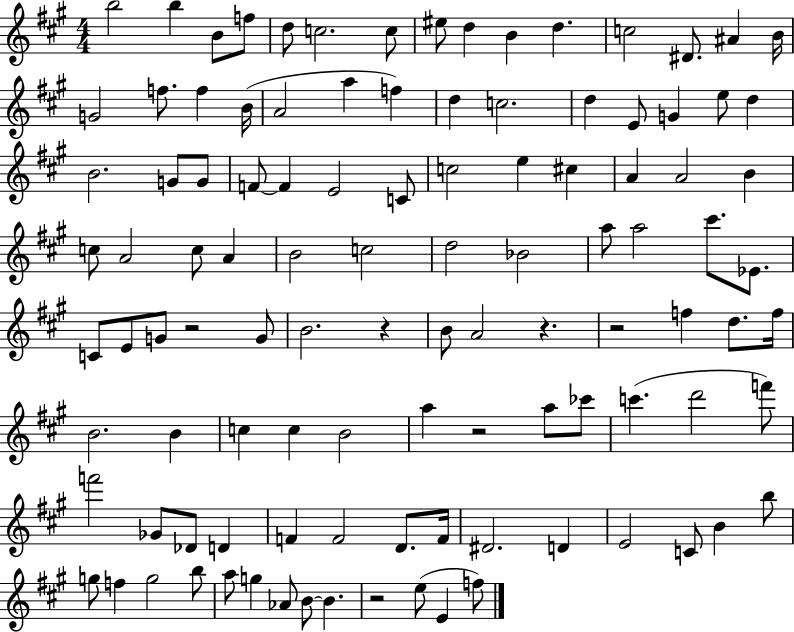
{
  \clef treble
  \numericTimeSignature
  \time 4/4
  \key a \major
  b''2 b''4 b'8 f''8 | d''8 c''2. c''8 | eis''8 d''4 b'4 d''4. | c''2 dis'8. ais'4 b'16 | \break g'2 f''8. f''4 b'16( | a'2 a''4 f''4) | d''4 c''2. | d''4 e'8 g'4 e''8 d''4 | \break b'2. g'8 g'8 | f'8~ f'4 e'2 c'8 | c''2 e''4 cis''4 | a'4 a'2 b'4 | \break c''8 a'2 c''8 a'4 | b'2 c''2 | d''2 bes'2 | a''8 a''2 cis'''8. ees'8. | \break c'8 e'8 g'8 r2 g'8 | b'2. r4 | b'8 a'2 r4. | r2 f''4 d''8. f''16 | \break b'2. b'4 | c''4 c''4 b'2 | a''4 r2 a''8 ces'''8 | c'''4.( d'''2 f'''8) | \break f'''2 ges'8 des'8 d'4 | f'4 f'2 d'8. f'16 | dis'2. d'4 | e'2 c'8 b'4 b''8 | \break g''8 f''4 g''2 b''8 | a''8 g''4 aes'8 b'8~ b'4. | r2 e''8( e'4 f''8) | \bar "|."
}